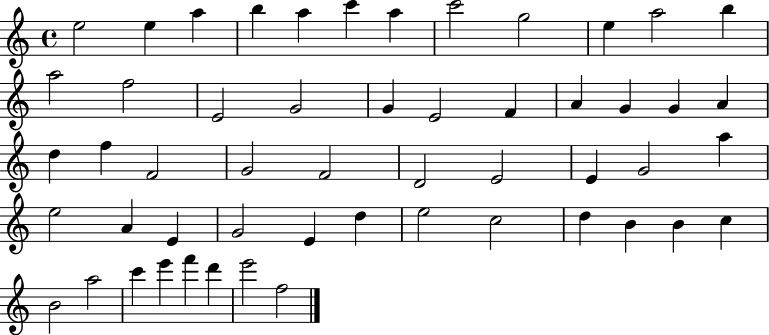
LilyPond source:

{
  \clef treble
  \time 4/4
  \defaultTimeSignature
  \key c \major
  e''2 e''4 a''4 | b''4 a''4 c'''4 a''4 | c'''2 g''2 | e''4 a''2 b''4 | \break a''2 f''2 | e'2 g'2 | g'4 e'2 f'4 | a'4 g'4 g'4 a'4 | \break d''4 f''4 f'2 | g'2 f'2 | d'2 e'2 | e'4 g'2 a''4 | \break e''2 a'4 e'4 | g'2 e'4 d''4 | e''2 c''2 | d''4 b'4 b'4 c''4 | \break b'2 a''2 | c'''4 e'''4 f'''4 d'''4 | e'''2 f''2 | \bar "|."
}